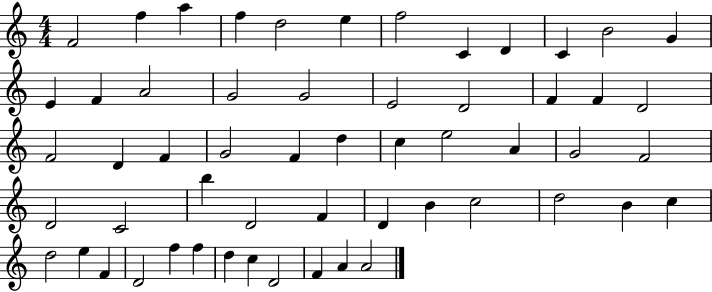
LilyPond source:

{
  \clef treble
  \numericTimeSignature
  \time 4/4
  \key c \major
  f'2 f''4 a''4 | f''4 d''2 e''4 | f''2 c'4 d'4 | c'4 b'2 g'4 | \break e'4 f'4 a'2 | g'2 g'2 | e'2 d'2 | f'4 f'4 d'2 | \break f'2 d'4 f'4 | g'2 f'4 d''4 | c''4 e''2 a'4 | g'2 f'2 | \break d'2 c'2 | b''4 d'2 f'4 | d'4 b'4 c''2 | d''2 b'4 c''4 | \break d''2 e''4 f'4 | d'2 f''4 f''4 | d''4 c''4 d'2 | f'4 a'4 a'2 | \break \bar "|."
}